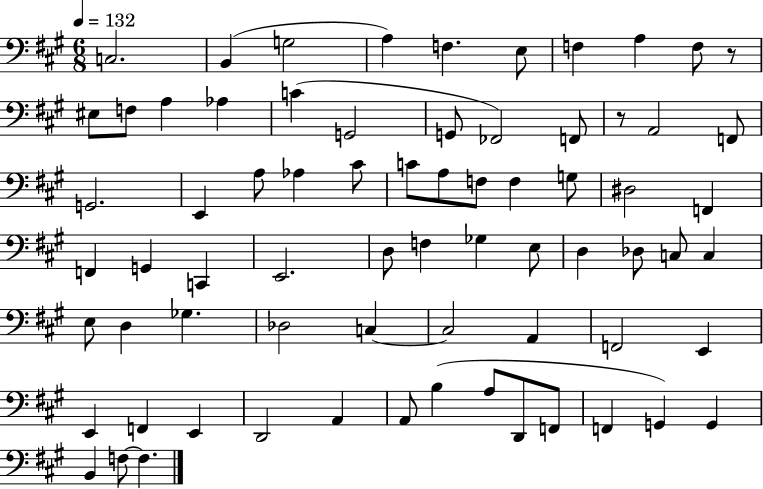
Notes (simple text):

C3/h. B2/q G3/h A3/q F3/q. E3/e F3/q A3/q F3/e R/e E#3/e F3/e A3/q Ab3/q C4/q G2/h G2/e Fb2/h F2/e R/e A2/h F2/e G2/h. E2/q A3/e Ab3/q C#4/e C4/e A3/e F3/e F3/q G3/e D#3/h F2/q F2/q G2/q C2/q E2/h. D3/e F3/q Gb3/q E3/e D3/q Db3/e C3/e C3/q E3/e D3/q Gb3/q. Db3/h C3/q C3/h A2/q F2/h E2/q E2/q F2/q E2/q D2/h A2/q A2/e B3/q A3/e D2/e F2/e F2/q G2/q G2/q B2/q F3/e F3/q.